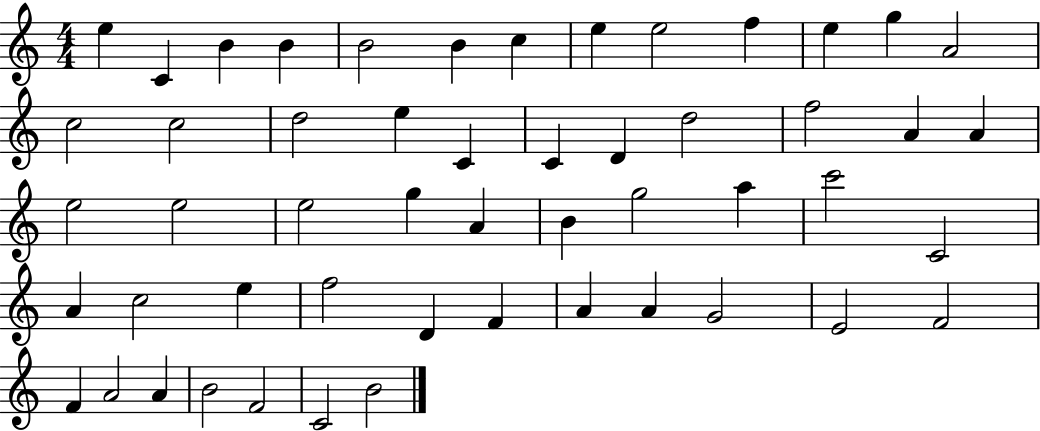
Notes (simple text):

E5/q C4/q B4/q B4/q B4/h B4/q C5/q E5/q E5/h F5/q E5/q G5/q A4/h C5/h C5/h D5/h E5/q C4/q C4/q D4/q D5/h F5/h A4/q A4/q E5/h E5/h E5/h G5/q A4/q B4/q G5/h A5/q C6/h C4/h A4/q C5/h E5/q F5/h D4/q F4/q A4/q A4/q G4/h E4/h F4/h F4/q A4/h A4/q B4/h F4/h C4/h B4/h